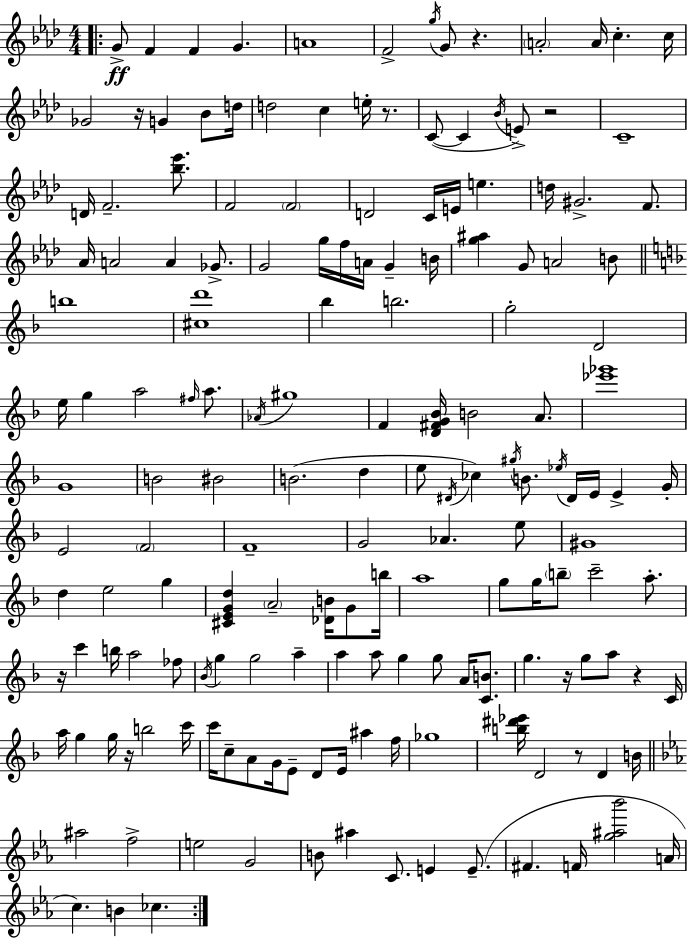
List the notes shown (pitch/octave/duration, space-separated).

G4/e F4/q F4/q G4/q. A4/w F4/h {G5/s} G4/e R/q. A4/h A4/s C5/q. C5/s Gb4/h R/s G4/q Bb4/e D5/s D5/h C5/q E5/s R/e. C4/e C4/q {Bb4/s} E4/e R/h C4/w D4/s F4/h. [Bb5,Eb6]/e. F4/h F4/h D4/h C4/s E4/s E5/q. D5/s G#4/h. F4/e. Ab4/s A4/h A4/q Gb4/e. G4/h G5/s F5/s A4/s G4/q B4/s [G5,A#5]/q G4/e A4/h B4/e B5/w [C#5,D6]/w Bb5/q B5/h. G5/h D4/h E5/s G5/q A5/h {F#5/s} A5/e. {Ab4/s} G#5/w F4/q [D4,F#4,G4,Bb4]/s B4/h A4/e. [Eb6,Gb6]/w G4/w B4/h B#4/h B4/h. D5/q E5/e {D#4/s} Cb5/q {G#5/s} B4/e. {Eb5/s} D#4/s E4/s E4/q G4/s E4/h F4/h F4/w G4/h Ab4/q. E5/e G#4/w D5/q E5/h G5/q [C#4,E4,G4,D5]/q A4/h [Db4,B4]/s G4/e B5/s A5/w G5/e G5/s B5/e C6/h A5/e. R/s C6/q B5/s A5/h Fb5/e {Bb4/s} G5/q G5/h A5/q A5/q A5/e G5/q G5/e A4/s [C4,B4]/e. G5/q. R/s G5/e A5/e R/q C4/s A5/s G5/q G5/s R/s B5/h C6/s C6/s C5/e A4/e G4/s E4/e D4/e E4/s A#5/q F5/s Gb5/w [B5,D#6,Eb6]/s D4/h R/e D4/q B4/s A#5/h F5/h E5/h G4/h B4/e A#5/q C4/e. E4/q E4/e. F#4/q. F4/s [G5,A#5,Bb6]/h A4/s C5/q. B4/q Cb5/q.